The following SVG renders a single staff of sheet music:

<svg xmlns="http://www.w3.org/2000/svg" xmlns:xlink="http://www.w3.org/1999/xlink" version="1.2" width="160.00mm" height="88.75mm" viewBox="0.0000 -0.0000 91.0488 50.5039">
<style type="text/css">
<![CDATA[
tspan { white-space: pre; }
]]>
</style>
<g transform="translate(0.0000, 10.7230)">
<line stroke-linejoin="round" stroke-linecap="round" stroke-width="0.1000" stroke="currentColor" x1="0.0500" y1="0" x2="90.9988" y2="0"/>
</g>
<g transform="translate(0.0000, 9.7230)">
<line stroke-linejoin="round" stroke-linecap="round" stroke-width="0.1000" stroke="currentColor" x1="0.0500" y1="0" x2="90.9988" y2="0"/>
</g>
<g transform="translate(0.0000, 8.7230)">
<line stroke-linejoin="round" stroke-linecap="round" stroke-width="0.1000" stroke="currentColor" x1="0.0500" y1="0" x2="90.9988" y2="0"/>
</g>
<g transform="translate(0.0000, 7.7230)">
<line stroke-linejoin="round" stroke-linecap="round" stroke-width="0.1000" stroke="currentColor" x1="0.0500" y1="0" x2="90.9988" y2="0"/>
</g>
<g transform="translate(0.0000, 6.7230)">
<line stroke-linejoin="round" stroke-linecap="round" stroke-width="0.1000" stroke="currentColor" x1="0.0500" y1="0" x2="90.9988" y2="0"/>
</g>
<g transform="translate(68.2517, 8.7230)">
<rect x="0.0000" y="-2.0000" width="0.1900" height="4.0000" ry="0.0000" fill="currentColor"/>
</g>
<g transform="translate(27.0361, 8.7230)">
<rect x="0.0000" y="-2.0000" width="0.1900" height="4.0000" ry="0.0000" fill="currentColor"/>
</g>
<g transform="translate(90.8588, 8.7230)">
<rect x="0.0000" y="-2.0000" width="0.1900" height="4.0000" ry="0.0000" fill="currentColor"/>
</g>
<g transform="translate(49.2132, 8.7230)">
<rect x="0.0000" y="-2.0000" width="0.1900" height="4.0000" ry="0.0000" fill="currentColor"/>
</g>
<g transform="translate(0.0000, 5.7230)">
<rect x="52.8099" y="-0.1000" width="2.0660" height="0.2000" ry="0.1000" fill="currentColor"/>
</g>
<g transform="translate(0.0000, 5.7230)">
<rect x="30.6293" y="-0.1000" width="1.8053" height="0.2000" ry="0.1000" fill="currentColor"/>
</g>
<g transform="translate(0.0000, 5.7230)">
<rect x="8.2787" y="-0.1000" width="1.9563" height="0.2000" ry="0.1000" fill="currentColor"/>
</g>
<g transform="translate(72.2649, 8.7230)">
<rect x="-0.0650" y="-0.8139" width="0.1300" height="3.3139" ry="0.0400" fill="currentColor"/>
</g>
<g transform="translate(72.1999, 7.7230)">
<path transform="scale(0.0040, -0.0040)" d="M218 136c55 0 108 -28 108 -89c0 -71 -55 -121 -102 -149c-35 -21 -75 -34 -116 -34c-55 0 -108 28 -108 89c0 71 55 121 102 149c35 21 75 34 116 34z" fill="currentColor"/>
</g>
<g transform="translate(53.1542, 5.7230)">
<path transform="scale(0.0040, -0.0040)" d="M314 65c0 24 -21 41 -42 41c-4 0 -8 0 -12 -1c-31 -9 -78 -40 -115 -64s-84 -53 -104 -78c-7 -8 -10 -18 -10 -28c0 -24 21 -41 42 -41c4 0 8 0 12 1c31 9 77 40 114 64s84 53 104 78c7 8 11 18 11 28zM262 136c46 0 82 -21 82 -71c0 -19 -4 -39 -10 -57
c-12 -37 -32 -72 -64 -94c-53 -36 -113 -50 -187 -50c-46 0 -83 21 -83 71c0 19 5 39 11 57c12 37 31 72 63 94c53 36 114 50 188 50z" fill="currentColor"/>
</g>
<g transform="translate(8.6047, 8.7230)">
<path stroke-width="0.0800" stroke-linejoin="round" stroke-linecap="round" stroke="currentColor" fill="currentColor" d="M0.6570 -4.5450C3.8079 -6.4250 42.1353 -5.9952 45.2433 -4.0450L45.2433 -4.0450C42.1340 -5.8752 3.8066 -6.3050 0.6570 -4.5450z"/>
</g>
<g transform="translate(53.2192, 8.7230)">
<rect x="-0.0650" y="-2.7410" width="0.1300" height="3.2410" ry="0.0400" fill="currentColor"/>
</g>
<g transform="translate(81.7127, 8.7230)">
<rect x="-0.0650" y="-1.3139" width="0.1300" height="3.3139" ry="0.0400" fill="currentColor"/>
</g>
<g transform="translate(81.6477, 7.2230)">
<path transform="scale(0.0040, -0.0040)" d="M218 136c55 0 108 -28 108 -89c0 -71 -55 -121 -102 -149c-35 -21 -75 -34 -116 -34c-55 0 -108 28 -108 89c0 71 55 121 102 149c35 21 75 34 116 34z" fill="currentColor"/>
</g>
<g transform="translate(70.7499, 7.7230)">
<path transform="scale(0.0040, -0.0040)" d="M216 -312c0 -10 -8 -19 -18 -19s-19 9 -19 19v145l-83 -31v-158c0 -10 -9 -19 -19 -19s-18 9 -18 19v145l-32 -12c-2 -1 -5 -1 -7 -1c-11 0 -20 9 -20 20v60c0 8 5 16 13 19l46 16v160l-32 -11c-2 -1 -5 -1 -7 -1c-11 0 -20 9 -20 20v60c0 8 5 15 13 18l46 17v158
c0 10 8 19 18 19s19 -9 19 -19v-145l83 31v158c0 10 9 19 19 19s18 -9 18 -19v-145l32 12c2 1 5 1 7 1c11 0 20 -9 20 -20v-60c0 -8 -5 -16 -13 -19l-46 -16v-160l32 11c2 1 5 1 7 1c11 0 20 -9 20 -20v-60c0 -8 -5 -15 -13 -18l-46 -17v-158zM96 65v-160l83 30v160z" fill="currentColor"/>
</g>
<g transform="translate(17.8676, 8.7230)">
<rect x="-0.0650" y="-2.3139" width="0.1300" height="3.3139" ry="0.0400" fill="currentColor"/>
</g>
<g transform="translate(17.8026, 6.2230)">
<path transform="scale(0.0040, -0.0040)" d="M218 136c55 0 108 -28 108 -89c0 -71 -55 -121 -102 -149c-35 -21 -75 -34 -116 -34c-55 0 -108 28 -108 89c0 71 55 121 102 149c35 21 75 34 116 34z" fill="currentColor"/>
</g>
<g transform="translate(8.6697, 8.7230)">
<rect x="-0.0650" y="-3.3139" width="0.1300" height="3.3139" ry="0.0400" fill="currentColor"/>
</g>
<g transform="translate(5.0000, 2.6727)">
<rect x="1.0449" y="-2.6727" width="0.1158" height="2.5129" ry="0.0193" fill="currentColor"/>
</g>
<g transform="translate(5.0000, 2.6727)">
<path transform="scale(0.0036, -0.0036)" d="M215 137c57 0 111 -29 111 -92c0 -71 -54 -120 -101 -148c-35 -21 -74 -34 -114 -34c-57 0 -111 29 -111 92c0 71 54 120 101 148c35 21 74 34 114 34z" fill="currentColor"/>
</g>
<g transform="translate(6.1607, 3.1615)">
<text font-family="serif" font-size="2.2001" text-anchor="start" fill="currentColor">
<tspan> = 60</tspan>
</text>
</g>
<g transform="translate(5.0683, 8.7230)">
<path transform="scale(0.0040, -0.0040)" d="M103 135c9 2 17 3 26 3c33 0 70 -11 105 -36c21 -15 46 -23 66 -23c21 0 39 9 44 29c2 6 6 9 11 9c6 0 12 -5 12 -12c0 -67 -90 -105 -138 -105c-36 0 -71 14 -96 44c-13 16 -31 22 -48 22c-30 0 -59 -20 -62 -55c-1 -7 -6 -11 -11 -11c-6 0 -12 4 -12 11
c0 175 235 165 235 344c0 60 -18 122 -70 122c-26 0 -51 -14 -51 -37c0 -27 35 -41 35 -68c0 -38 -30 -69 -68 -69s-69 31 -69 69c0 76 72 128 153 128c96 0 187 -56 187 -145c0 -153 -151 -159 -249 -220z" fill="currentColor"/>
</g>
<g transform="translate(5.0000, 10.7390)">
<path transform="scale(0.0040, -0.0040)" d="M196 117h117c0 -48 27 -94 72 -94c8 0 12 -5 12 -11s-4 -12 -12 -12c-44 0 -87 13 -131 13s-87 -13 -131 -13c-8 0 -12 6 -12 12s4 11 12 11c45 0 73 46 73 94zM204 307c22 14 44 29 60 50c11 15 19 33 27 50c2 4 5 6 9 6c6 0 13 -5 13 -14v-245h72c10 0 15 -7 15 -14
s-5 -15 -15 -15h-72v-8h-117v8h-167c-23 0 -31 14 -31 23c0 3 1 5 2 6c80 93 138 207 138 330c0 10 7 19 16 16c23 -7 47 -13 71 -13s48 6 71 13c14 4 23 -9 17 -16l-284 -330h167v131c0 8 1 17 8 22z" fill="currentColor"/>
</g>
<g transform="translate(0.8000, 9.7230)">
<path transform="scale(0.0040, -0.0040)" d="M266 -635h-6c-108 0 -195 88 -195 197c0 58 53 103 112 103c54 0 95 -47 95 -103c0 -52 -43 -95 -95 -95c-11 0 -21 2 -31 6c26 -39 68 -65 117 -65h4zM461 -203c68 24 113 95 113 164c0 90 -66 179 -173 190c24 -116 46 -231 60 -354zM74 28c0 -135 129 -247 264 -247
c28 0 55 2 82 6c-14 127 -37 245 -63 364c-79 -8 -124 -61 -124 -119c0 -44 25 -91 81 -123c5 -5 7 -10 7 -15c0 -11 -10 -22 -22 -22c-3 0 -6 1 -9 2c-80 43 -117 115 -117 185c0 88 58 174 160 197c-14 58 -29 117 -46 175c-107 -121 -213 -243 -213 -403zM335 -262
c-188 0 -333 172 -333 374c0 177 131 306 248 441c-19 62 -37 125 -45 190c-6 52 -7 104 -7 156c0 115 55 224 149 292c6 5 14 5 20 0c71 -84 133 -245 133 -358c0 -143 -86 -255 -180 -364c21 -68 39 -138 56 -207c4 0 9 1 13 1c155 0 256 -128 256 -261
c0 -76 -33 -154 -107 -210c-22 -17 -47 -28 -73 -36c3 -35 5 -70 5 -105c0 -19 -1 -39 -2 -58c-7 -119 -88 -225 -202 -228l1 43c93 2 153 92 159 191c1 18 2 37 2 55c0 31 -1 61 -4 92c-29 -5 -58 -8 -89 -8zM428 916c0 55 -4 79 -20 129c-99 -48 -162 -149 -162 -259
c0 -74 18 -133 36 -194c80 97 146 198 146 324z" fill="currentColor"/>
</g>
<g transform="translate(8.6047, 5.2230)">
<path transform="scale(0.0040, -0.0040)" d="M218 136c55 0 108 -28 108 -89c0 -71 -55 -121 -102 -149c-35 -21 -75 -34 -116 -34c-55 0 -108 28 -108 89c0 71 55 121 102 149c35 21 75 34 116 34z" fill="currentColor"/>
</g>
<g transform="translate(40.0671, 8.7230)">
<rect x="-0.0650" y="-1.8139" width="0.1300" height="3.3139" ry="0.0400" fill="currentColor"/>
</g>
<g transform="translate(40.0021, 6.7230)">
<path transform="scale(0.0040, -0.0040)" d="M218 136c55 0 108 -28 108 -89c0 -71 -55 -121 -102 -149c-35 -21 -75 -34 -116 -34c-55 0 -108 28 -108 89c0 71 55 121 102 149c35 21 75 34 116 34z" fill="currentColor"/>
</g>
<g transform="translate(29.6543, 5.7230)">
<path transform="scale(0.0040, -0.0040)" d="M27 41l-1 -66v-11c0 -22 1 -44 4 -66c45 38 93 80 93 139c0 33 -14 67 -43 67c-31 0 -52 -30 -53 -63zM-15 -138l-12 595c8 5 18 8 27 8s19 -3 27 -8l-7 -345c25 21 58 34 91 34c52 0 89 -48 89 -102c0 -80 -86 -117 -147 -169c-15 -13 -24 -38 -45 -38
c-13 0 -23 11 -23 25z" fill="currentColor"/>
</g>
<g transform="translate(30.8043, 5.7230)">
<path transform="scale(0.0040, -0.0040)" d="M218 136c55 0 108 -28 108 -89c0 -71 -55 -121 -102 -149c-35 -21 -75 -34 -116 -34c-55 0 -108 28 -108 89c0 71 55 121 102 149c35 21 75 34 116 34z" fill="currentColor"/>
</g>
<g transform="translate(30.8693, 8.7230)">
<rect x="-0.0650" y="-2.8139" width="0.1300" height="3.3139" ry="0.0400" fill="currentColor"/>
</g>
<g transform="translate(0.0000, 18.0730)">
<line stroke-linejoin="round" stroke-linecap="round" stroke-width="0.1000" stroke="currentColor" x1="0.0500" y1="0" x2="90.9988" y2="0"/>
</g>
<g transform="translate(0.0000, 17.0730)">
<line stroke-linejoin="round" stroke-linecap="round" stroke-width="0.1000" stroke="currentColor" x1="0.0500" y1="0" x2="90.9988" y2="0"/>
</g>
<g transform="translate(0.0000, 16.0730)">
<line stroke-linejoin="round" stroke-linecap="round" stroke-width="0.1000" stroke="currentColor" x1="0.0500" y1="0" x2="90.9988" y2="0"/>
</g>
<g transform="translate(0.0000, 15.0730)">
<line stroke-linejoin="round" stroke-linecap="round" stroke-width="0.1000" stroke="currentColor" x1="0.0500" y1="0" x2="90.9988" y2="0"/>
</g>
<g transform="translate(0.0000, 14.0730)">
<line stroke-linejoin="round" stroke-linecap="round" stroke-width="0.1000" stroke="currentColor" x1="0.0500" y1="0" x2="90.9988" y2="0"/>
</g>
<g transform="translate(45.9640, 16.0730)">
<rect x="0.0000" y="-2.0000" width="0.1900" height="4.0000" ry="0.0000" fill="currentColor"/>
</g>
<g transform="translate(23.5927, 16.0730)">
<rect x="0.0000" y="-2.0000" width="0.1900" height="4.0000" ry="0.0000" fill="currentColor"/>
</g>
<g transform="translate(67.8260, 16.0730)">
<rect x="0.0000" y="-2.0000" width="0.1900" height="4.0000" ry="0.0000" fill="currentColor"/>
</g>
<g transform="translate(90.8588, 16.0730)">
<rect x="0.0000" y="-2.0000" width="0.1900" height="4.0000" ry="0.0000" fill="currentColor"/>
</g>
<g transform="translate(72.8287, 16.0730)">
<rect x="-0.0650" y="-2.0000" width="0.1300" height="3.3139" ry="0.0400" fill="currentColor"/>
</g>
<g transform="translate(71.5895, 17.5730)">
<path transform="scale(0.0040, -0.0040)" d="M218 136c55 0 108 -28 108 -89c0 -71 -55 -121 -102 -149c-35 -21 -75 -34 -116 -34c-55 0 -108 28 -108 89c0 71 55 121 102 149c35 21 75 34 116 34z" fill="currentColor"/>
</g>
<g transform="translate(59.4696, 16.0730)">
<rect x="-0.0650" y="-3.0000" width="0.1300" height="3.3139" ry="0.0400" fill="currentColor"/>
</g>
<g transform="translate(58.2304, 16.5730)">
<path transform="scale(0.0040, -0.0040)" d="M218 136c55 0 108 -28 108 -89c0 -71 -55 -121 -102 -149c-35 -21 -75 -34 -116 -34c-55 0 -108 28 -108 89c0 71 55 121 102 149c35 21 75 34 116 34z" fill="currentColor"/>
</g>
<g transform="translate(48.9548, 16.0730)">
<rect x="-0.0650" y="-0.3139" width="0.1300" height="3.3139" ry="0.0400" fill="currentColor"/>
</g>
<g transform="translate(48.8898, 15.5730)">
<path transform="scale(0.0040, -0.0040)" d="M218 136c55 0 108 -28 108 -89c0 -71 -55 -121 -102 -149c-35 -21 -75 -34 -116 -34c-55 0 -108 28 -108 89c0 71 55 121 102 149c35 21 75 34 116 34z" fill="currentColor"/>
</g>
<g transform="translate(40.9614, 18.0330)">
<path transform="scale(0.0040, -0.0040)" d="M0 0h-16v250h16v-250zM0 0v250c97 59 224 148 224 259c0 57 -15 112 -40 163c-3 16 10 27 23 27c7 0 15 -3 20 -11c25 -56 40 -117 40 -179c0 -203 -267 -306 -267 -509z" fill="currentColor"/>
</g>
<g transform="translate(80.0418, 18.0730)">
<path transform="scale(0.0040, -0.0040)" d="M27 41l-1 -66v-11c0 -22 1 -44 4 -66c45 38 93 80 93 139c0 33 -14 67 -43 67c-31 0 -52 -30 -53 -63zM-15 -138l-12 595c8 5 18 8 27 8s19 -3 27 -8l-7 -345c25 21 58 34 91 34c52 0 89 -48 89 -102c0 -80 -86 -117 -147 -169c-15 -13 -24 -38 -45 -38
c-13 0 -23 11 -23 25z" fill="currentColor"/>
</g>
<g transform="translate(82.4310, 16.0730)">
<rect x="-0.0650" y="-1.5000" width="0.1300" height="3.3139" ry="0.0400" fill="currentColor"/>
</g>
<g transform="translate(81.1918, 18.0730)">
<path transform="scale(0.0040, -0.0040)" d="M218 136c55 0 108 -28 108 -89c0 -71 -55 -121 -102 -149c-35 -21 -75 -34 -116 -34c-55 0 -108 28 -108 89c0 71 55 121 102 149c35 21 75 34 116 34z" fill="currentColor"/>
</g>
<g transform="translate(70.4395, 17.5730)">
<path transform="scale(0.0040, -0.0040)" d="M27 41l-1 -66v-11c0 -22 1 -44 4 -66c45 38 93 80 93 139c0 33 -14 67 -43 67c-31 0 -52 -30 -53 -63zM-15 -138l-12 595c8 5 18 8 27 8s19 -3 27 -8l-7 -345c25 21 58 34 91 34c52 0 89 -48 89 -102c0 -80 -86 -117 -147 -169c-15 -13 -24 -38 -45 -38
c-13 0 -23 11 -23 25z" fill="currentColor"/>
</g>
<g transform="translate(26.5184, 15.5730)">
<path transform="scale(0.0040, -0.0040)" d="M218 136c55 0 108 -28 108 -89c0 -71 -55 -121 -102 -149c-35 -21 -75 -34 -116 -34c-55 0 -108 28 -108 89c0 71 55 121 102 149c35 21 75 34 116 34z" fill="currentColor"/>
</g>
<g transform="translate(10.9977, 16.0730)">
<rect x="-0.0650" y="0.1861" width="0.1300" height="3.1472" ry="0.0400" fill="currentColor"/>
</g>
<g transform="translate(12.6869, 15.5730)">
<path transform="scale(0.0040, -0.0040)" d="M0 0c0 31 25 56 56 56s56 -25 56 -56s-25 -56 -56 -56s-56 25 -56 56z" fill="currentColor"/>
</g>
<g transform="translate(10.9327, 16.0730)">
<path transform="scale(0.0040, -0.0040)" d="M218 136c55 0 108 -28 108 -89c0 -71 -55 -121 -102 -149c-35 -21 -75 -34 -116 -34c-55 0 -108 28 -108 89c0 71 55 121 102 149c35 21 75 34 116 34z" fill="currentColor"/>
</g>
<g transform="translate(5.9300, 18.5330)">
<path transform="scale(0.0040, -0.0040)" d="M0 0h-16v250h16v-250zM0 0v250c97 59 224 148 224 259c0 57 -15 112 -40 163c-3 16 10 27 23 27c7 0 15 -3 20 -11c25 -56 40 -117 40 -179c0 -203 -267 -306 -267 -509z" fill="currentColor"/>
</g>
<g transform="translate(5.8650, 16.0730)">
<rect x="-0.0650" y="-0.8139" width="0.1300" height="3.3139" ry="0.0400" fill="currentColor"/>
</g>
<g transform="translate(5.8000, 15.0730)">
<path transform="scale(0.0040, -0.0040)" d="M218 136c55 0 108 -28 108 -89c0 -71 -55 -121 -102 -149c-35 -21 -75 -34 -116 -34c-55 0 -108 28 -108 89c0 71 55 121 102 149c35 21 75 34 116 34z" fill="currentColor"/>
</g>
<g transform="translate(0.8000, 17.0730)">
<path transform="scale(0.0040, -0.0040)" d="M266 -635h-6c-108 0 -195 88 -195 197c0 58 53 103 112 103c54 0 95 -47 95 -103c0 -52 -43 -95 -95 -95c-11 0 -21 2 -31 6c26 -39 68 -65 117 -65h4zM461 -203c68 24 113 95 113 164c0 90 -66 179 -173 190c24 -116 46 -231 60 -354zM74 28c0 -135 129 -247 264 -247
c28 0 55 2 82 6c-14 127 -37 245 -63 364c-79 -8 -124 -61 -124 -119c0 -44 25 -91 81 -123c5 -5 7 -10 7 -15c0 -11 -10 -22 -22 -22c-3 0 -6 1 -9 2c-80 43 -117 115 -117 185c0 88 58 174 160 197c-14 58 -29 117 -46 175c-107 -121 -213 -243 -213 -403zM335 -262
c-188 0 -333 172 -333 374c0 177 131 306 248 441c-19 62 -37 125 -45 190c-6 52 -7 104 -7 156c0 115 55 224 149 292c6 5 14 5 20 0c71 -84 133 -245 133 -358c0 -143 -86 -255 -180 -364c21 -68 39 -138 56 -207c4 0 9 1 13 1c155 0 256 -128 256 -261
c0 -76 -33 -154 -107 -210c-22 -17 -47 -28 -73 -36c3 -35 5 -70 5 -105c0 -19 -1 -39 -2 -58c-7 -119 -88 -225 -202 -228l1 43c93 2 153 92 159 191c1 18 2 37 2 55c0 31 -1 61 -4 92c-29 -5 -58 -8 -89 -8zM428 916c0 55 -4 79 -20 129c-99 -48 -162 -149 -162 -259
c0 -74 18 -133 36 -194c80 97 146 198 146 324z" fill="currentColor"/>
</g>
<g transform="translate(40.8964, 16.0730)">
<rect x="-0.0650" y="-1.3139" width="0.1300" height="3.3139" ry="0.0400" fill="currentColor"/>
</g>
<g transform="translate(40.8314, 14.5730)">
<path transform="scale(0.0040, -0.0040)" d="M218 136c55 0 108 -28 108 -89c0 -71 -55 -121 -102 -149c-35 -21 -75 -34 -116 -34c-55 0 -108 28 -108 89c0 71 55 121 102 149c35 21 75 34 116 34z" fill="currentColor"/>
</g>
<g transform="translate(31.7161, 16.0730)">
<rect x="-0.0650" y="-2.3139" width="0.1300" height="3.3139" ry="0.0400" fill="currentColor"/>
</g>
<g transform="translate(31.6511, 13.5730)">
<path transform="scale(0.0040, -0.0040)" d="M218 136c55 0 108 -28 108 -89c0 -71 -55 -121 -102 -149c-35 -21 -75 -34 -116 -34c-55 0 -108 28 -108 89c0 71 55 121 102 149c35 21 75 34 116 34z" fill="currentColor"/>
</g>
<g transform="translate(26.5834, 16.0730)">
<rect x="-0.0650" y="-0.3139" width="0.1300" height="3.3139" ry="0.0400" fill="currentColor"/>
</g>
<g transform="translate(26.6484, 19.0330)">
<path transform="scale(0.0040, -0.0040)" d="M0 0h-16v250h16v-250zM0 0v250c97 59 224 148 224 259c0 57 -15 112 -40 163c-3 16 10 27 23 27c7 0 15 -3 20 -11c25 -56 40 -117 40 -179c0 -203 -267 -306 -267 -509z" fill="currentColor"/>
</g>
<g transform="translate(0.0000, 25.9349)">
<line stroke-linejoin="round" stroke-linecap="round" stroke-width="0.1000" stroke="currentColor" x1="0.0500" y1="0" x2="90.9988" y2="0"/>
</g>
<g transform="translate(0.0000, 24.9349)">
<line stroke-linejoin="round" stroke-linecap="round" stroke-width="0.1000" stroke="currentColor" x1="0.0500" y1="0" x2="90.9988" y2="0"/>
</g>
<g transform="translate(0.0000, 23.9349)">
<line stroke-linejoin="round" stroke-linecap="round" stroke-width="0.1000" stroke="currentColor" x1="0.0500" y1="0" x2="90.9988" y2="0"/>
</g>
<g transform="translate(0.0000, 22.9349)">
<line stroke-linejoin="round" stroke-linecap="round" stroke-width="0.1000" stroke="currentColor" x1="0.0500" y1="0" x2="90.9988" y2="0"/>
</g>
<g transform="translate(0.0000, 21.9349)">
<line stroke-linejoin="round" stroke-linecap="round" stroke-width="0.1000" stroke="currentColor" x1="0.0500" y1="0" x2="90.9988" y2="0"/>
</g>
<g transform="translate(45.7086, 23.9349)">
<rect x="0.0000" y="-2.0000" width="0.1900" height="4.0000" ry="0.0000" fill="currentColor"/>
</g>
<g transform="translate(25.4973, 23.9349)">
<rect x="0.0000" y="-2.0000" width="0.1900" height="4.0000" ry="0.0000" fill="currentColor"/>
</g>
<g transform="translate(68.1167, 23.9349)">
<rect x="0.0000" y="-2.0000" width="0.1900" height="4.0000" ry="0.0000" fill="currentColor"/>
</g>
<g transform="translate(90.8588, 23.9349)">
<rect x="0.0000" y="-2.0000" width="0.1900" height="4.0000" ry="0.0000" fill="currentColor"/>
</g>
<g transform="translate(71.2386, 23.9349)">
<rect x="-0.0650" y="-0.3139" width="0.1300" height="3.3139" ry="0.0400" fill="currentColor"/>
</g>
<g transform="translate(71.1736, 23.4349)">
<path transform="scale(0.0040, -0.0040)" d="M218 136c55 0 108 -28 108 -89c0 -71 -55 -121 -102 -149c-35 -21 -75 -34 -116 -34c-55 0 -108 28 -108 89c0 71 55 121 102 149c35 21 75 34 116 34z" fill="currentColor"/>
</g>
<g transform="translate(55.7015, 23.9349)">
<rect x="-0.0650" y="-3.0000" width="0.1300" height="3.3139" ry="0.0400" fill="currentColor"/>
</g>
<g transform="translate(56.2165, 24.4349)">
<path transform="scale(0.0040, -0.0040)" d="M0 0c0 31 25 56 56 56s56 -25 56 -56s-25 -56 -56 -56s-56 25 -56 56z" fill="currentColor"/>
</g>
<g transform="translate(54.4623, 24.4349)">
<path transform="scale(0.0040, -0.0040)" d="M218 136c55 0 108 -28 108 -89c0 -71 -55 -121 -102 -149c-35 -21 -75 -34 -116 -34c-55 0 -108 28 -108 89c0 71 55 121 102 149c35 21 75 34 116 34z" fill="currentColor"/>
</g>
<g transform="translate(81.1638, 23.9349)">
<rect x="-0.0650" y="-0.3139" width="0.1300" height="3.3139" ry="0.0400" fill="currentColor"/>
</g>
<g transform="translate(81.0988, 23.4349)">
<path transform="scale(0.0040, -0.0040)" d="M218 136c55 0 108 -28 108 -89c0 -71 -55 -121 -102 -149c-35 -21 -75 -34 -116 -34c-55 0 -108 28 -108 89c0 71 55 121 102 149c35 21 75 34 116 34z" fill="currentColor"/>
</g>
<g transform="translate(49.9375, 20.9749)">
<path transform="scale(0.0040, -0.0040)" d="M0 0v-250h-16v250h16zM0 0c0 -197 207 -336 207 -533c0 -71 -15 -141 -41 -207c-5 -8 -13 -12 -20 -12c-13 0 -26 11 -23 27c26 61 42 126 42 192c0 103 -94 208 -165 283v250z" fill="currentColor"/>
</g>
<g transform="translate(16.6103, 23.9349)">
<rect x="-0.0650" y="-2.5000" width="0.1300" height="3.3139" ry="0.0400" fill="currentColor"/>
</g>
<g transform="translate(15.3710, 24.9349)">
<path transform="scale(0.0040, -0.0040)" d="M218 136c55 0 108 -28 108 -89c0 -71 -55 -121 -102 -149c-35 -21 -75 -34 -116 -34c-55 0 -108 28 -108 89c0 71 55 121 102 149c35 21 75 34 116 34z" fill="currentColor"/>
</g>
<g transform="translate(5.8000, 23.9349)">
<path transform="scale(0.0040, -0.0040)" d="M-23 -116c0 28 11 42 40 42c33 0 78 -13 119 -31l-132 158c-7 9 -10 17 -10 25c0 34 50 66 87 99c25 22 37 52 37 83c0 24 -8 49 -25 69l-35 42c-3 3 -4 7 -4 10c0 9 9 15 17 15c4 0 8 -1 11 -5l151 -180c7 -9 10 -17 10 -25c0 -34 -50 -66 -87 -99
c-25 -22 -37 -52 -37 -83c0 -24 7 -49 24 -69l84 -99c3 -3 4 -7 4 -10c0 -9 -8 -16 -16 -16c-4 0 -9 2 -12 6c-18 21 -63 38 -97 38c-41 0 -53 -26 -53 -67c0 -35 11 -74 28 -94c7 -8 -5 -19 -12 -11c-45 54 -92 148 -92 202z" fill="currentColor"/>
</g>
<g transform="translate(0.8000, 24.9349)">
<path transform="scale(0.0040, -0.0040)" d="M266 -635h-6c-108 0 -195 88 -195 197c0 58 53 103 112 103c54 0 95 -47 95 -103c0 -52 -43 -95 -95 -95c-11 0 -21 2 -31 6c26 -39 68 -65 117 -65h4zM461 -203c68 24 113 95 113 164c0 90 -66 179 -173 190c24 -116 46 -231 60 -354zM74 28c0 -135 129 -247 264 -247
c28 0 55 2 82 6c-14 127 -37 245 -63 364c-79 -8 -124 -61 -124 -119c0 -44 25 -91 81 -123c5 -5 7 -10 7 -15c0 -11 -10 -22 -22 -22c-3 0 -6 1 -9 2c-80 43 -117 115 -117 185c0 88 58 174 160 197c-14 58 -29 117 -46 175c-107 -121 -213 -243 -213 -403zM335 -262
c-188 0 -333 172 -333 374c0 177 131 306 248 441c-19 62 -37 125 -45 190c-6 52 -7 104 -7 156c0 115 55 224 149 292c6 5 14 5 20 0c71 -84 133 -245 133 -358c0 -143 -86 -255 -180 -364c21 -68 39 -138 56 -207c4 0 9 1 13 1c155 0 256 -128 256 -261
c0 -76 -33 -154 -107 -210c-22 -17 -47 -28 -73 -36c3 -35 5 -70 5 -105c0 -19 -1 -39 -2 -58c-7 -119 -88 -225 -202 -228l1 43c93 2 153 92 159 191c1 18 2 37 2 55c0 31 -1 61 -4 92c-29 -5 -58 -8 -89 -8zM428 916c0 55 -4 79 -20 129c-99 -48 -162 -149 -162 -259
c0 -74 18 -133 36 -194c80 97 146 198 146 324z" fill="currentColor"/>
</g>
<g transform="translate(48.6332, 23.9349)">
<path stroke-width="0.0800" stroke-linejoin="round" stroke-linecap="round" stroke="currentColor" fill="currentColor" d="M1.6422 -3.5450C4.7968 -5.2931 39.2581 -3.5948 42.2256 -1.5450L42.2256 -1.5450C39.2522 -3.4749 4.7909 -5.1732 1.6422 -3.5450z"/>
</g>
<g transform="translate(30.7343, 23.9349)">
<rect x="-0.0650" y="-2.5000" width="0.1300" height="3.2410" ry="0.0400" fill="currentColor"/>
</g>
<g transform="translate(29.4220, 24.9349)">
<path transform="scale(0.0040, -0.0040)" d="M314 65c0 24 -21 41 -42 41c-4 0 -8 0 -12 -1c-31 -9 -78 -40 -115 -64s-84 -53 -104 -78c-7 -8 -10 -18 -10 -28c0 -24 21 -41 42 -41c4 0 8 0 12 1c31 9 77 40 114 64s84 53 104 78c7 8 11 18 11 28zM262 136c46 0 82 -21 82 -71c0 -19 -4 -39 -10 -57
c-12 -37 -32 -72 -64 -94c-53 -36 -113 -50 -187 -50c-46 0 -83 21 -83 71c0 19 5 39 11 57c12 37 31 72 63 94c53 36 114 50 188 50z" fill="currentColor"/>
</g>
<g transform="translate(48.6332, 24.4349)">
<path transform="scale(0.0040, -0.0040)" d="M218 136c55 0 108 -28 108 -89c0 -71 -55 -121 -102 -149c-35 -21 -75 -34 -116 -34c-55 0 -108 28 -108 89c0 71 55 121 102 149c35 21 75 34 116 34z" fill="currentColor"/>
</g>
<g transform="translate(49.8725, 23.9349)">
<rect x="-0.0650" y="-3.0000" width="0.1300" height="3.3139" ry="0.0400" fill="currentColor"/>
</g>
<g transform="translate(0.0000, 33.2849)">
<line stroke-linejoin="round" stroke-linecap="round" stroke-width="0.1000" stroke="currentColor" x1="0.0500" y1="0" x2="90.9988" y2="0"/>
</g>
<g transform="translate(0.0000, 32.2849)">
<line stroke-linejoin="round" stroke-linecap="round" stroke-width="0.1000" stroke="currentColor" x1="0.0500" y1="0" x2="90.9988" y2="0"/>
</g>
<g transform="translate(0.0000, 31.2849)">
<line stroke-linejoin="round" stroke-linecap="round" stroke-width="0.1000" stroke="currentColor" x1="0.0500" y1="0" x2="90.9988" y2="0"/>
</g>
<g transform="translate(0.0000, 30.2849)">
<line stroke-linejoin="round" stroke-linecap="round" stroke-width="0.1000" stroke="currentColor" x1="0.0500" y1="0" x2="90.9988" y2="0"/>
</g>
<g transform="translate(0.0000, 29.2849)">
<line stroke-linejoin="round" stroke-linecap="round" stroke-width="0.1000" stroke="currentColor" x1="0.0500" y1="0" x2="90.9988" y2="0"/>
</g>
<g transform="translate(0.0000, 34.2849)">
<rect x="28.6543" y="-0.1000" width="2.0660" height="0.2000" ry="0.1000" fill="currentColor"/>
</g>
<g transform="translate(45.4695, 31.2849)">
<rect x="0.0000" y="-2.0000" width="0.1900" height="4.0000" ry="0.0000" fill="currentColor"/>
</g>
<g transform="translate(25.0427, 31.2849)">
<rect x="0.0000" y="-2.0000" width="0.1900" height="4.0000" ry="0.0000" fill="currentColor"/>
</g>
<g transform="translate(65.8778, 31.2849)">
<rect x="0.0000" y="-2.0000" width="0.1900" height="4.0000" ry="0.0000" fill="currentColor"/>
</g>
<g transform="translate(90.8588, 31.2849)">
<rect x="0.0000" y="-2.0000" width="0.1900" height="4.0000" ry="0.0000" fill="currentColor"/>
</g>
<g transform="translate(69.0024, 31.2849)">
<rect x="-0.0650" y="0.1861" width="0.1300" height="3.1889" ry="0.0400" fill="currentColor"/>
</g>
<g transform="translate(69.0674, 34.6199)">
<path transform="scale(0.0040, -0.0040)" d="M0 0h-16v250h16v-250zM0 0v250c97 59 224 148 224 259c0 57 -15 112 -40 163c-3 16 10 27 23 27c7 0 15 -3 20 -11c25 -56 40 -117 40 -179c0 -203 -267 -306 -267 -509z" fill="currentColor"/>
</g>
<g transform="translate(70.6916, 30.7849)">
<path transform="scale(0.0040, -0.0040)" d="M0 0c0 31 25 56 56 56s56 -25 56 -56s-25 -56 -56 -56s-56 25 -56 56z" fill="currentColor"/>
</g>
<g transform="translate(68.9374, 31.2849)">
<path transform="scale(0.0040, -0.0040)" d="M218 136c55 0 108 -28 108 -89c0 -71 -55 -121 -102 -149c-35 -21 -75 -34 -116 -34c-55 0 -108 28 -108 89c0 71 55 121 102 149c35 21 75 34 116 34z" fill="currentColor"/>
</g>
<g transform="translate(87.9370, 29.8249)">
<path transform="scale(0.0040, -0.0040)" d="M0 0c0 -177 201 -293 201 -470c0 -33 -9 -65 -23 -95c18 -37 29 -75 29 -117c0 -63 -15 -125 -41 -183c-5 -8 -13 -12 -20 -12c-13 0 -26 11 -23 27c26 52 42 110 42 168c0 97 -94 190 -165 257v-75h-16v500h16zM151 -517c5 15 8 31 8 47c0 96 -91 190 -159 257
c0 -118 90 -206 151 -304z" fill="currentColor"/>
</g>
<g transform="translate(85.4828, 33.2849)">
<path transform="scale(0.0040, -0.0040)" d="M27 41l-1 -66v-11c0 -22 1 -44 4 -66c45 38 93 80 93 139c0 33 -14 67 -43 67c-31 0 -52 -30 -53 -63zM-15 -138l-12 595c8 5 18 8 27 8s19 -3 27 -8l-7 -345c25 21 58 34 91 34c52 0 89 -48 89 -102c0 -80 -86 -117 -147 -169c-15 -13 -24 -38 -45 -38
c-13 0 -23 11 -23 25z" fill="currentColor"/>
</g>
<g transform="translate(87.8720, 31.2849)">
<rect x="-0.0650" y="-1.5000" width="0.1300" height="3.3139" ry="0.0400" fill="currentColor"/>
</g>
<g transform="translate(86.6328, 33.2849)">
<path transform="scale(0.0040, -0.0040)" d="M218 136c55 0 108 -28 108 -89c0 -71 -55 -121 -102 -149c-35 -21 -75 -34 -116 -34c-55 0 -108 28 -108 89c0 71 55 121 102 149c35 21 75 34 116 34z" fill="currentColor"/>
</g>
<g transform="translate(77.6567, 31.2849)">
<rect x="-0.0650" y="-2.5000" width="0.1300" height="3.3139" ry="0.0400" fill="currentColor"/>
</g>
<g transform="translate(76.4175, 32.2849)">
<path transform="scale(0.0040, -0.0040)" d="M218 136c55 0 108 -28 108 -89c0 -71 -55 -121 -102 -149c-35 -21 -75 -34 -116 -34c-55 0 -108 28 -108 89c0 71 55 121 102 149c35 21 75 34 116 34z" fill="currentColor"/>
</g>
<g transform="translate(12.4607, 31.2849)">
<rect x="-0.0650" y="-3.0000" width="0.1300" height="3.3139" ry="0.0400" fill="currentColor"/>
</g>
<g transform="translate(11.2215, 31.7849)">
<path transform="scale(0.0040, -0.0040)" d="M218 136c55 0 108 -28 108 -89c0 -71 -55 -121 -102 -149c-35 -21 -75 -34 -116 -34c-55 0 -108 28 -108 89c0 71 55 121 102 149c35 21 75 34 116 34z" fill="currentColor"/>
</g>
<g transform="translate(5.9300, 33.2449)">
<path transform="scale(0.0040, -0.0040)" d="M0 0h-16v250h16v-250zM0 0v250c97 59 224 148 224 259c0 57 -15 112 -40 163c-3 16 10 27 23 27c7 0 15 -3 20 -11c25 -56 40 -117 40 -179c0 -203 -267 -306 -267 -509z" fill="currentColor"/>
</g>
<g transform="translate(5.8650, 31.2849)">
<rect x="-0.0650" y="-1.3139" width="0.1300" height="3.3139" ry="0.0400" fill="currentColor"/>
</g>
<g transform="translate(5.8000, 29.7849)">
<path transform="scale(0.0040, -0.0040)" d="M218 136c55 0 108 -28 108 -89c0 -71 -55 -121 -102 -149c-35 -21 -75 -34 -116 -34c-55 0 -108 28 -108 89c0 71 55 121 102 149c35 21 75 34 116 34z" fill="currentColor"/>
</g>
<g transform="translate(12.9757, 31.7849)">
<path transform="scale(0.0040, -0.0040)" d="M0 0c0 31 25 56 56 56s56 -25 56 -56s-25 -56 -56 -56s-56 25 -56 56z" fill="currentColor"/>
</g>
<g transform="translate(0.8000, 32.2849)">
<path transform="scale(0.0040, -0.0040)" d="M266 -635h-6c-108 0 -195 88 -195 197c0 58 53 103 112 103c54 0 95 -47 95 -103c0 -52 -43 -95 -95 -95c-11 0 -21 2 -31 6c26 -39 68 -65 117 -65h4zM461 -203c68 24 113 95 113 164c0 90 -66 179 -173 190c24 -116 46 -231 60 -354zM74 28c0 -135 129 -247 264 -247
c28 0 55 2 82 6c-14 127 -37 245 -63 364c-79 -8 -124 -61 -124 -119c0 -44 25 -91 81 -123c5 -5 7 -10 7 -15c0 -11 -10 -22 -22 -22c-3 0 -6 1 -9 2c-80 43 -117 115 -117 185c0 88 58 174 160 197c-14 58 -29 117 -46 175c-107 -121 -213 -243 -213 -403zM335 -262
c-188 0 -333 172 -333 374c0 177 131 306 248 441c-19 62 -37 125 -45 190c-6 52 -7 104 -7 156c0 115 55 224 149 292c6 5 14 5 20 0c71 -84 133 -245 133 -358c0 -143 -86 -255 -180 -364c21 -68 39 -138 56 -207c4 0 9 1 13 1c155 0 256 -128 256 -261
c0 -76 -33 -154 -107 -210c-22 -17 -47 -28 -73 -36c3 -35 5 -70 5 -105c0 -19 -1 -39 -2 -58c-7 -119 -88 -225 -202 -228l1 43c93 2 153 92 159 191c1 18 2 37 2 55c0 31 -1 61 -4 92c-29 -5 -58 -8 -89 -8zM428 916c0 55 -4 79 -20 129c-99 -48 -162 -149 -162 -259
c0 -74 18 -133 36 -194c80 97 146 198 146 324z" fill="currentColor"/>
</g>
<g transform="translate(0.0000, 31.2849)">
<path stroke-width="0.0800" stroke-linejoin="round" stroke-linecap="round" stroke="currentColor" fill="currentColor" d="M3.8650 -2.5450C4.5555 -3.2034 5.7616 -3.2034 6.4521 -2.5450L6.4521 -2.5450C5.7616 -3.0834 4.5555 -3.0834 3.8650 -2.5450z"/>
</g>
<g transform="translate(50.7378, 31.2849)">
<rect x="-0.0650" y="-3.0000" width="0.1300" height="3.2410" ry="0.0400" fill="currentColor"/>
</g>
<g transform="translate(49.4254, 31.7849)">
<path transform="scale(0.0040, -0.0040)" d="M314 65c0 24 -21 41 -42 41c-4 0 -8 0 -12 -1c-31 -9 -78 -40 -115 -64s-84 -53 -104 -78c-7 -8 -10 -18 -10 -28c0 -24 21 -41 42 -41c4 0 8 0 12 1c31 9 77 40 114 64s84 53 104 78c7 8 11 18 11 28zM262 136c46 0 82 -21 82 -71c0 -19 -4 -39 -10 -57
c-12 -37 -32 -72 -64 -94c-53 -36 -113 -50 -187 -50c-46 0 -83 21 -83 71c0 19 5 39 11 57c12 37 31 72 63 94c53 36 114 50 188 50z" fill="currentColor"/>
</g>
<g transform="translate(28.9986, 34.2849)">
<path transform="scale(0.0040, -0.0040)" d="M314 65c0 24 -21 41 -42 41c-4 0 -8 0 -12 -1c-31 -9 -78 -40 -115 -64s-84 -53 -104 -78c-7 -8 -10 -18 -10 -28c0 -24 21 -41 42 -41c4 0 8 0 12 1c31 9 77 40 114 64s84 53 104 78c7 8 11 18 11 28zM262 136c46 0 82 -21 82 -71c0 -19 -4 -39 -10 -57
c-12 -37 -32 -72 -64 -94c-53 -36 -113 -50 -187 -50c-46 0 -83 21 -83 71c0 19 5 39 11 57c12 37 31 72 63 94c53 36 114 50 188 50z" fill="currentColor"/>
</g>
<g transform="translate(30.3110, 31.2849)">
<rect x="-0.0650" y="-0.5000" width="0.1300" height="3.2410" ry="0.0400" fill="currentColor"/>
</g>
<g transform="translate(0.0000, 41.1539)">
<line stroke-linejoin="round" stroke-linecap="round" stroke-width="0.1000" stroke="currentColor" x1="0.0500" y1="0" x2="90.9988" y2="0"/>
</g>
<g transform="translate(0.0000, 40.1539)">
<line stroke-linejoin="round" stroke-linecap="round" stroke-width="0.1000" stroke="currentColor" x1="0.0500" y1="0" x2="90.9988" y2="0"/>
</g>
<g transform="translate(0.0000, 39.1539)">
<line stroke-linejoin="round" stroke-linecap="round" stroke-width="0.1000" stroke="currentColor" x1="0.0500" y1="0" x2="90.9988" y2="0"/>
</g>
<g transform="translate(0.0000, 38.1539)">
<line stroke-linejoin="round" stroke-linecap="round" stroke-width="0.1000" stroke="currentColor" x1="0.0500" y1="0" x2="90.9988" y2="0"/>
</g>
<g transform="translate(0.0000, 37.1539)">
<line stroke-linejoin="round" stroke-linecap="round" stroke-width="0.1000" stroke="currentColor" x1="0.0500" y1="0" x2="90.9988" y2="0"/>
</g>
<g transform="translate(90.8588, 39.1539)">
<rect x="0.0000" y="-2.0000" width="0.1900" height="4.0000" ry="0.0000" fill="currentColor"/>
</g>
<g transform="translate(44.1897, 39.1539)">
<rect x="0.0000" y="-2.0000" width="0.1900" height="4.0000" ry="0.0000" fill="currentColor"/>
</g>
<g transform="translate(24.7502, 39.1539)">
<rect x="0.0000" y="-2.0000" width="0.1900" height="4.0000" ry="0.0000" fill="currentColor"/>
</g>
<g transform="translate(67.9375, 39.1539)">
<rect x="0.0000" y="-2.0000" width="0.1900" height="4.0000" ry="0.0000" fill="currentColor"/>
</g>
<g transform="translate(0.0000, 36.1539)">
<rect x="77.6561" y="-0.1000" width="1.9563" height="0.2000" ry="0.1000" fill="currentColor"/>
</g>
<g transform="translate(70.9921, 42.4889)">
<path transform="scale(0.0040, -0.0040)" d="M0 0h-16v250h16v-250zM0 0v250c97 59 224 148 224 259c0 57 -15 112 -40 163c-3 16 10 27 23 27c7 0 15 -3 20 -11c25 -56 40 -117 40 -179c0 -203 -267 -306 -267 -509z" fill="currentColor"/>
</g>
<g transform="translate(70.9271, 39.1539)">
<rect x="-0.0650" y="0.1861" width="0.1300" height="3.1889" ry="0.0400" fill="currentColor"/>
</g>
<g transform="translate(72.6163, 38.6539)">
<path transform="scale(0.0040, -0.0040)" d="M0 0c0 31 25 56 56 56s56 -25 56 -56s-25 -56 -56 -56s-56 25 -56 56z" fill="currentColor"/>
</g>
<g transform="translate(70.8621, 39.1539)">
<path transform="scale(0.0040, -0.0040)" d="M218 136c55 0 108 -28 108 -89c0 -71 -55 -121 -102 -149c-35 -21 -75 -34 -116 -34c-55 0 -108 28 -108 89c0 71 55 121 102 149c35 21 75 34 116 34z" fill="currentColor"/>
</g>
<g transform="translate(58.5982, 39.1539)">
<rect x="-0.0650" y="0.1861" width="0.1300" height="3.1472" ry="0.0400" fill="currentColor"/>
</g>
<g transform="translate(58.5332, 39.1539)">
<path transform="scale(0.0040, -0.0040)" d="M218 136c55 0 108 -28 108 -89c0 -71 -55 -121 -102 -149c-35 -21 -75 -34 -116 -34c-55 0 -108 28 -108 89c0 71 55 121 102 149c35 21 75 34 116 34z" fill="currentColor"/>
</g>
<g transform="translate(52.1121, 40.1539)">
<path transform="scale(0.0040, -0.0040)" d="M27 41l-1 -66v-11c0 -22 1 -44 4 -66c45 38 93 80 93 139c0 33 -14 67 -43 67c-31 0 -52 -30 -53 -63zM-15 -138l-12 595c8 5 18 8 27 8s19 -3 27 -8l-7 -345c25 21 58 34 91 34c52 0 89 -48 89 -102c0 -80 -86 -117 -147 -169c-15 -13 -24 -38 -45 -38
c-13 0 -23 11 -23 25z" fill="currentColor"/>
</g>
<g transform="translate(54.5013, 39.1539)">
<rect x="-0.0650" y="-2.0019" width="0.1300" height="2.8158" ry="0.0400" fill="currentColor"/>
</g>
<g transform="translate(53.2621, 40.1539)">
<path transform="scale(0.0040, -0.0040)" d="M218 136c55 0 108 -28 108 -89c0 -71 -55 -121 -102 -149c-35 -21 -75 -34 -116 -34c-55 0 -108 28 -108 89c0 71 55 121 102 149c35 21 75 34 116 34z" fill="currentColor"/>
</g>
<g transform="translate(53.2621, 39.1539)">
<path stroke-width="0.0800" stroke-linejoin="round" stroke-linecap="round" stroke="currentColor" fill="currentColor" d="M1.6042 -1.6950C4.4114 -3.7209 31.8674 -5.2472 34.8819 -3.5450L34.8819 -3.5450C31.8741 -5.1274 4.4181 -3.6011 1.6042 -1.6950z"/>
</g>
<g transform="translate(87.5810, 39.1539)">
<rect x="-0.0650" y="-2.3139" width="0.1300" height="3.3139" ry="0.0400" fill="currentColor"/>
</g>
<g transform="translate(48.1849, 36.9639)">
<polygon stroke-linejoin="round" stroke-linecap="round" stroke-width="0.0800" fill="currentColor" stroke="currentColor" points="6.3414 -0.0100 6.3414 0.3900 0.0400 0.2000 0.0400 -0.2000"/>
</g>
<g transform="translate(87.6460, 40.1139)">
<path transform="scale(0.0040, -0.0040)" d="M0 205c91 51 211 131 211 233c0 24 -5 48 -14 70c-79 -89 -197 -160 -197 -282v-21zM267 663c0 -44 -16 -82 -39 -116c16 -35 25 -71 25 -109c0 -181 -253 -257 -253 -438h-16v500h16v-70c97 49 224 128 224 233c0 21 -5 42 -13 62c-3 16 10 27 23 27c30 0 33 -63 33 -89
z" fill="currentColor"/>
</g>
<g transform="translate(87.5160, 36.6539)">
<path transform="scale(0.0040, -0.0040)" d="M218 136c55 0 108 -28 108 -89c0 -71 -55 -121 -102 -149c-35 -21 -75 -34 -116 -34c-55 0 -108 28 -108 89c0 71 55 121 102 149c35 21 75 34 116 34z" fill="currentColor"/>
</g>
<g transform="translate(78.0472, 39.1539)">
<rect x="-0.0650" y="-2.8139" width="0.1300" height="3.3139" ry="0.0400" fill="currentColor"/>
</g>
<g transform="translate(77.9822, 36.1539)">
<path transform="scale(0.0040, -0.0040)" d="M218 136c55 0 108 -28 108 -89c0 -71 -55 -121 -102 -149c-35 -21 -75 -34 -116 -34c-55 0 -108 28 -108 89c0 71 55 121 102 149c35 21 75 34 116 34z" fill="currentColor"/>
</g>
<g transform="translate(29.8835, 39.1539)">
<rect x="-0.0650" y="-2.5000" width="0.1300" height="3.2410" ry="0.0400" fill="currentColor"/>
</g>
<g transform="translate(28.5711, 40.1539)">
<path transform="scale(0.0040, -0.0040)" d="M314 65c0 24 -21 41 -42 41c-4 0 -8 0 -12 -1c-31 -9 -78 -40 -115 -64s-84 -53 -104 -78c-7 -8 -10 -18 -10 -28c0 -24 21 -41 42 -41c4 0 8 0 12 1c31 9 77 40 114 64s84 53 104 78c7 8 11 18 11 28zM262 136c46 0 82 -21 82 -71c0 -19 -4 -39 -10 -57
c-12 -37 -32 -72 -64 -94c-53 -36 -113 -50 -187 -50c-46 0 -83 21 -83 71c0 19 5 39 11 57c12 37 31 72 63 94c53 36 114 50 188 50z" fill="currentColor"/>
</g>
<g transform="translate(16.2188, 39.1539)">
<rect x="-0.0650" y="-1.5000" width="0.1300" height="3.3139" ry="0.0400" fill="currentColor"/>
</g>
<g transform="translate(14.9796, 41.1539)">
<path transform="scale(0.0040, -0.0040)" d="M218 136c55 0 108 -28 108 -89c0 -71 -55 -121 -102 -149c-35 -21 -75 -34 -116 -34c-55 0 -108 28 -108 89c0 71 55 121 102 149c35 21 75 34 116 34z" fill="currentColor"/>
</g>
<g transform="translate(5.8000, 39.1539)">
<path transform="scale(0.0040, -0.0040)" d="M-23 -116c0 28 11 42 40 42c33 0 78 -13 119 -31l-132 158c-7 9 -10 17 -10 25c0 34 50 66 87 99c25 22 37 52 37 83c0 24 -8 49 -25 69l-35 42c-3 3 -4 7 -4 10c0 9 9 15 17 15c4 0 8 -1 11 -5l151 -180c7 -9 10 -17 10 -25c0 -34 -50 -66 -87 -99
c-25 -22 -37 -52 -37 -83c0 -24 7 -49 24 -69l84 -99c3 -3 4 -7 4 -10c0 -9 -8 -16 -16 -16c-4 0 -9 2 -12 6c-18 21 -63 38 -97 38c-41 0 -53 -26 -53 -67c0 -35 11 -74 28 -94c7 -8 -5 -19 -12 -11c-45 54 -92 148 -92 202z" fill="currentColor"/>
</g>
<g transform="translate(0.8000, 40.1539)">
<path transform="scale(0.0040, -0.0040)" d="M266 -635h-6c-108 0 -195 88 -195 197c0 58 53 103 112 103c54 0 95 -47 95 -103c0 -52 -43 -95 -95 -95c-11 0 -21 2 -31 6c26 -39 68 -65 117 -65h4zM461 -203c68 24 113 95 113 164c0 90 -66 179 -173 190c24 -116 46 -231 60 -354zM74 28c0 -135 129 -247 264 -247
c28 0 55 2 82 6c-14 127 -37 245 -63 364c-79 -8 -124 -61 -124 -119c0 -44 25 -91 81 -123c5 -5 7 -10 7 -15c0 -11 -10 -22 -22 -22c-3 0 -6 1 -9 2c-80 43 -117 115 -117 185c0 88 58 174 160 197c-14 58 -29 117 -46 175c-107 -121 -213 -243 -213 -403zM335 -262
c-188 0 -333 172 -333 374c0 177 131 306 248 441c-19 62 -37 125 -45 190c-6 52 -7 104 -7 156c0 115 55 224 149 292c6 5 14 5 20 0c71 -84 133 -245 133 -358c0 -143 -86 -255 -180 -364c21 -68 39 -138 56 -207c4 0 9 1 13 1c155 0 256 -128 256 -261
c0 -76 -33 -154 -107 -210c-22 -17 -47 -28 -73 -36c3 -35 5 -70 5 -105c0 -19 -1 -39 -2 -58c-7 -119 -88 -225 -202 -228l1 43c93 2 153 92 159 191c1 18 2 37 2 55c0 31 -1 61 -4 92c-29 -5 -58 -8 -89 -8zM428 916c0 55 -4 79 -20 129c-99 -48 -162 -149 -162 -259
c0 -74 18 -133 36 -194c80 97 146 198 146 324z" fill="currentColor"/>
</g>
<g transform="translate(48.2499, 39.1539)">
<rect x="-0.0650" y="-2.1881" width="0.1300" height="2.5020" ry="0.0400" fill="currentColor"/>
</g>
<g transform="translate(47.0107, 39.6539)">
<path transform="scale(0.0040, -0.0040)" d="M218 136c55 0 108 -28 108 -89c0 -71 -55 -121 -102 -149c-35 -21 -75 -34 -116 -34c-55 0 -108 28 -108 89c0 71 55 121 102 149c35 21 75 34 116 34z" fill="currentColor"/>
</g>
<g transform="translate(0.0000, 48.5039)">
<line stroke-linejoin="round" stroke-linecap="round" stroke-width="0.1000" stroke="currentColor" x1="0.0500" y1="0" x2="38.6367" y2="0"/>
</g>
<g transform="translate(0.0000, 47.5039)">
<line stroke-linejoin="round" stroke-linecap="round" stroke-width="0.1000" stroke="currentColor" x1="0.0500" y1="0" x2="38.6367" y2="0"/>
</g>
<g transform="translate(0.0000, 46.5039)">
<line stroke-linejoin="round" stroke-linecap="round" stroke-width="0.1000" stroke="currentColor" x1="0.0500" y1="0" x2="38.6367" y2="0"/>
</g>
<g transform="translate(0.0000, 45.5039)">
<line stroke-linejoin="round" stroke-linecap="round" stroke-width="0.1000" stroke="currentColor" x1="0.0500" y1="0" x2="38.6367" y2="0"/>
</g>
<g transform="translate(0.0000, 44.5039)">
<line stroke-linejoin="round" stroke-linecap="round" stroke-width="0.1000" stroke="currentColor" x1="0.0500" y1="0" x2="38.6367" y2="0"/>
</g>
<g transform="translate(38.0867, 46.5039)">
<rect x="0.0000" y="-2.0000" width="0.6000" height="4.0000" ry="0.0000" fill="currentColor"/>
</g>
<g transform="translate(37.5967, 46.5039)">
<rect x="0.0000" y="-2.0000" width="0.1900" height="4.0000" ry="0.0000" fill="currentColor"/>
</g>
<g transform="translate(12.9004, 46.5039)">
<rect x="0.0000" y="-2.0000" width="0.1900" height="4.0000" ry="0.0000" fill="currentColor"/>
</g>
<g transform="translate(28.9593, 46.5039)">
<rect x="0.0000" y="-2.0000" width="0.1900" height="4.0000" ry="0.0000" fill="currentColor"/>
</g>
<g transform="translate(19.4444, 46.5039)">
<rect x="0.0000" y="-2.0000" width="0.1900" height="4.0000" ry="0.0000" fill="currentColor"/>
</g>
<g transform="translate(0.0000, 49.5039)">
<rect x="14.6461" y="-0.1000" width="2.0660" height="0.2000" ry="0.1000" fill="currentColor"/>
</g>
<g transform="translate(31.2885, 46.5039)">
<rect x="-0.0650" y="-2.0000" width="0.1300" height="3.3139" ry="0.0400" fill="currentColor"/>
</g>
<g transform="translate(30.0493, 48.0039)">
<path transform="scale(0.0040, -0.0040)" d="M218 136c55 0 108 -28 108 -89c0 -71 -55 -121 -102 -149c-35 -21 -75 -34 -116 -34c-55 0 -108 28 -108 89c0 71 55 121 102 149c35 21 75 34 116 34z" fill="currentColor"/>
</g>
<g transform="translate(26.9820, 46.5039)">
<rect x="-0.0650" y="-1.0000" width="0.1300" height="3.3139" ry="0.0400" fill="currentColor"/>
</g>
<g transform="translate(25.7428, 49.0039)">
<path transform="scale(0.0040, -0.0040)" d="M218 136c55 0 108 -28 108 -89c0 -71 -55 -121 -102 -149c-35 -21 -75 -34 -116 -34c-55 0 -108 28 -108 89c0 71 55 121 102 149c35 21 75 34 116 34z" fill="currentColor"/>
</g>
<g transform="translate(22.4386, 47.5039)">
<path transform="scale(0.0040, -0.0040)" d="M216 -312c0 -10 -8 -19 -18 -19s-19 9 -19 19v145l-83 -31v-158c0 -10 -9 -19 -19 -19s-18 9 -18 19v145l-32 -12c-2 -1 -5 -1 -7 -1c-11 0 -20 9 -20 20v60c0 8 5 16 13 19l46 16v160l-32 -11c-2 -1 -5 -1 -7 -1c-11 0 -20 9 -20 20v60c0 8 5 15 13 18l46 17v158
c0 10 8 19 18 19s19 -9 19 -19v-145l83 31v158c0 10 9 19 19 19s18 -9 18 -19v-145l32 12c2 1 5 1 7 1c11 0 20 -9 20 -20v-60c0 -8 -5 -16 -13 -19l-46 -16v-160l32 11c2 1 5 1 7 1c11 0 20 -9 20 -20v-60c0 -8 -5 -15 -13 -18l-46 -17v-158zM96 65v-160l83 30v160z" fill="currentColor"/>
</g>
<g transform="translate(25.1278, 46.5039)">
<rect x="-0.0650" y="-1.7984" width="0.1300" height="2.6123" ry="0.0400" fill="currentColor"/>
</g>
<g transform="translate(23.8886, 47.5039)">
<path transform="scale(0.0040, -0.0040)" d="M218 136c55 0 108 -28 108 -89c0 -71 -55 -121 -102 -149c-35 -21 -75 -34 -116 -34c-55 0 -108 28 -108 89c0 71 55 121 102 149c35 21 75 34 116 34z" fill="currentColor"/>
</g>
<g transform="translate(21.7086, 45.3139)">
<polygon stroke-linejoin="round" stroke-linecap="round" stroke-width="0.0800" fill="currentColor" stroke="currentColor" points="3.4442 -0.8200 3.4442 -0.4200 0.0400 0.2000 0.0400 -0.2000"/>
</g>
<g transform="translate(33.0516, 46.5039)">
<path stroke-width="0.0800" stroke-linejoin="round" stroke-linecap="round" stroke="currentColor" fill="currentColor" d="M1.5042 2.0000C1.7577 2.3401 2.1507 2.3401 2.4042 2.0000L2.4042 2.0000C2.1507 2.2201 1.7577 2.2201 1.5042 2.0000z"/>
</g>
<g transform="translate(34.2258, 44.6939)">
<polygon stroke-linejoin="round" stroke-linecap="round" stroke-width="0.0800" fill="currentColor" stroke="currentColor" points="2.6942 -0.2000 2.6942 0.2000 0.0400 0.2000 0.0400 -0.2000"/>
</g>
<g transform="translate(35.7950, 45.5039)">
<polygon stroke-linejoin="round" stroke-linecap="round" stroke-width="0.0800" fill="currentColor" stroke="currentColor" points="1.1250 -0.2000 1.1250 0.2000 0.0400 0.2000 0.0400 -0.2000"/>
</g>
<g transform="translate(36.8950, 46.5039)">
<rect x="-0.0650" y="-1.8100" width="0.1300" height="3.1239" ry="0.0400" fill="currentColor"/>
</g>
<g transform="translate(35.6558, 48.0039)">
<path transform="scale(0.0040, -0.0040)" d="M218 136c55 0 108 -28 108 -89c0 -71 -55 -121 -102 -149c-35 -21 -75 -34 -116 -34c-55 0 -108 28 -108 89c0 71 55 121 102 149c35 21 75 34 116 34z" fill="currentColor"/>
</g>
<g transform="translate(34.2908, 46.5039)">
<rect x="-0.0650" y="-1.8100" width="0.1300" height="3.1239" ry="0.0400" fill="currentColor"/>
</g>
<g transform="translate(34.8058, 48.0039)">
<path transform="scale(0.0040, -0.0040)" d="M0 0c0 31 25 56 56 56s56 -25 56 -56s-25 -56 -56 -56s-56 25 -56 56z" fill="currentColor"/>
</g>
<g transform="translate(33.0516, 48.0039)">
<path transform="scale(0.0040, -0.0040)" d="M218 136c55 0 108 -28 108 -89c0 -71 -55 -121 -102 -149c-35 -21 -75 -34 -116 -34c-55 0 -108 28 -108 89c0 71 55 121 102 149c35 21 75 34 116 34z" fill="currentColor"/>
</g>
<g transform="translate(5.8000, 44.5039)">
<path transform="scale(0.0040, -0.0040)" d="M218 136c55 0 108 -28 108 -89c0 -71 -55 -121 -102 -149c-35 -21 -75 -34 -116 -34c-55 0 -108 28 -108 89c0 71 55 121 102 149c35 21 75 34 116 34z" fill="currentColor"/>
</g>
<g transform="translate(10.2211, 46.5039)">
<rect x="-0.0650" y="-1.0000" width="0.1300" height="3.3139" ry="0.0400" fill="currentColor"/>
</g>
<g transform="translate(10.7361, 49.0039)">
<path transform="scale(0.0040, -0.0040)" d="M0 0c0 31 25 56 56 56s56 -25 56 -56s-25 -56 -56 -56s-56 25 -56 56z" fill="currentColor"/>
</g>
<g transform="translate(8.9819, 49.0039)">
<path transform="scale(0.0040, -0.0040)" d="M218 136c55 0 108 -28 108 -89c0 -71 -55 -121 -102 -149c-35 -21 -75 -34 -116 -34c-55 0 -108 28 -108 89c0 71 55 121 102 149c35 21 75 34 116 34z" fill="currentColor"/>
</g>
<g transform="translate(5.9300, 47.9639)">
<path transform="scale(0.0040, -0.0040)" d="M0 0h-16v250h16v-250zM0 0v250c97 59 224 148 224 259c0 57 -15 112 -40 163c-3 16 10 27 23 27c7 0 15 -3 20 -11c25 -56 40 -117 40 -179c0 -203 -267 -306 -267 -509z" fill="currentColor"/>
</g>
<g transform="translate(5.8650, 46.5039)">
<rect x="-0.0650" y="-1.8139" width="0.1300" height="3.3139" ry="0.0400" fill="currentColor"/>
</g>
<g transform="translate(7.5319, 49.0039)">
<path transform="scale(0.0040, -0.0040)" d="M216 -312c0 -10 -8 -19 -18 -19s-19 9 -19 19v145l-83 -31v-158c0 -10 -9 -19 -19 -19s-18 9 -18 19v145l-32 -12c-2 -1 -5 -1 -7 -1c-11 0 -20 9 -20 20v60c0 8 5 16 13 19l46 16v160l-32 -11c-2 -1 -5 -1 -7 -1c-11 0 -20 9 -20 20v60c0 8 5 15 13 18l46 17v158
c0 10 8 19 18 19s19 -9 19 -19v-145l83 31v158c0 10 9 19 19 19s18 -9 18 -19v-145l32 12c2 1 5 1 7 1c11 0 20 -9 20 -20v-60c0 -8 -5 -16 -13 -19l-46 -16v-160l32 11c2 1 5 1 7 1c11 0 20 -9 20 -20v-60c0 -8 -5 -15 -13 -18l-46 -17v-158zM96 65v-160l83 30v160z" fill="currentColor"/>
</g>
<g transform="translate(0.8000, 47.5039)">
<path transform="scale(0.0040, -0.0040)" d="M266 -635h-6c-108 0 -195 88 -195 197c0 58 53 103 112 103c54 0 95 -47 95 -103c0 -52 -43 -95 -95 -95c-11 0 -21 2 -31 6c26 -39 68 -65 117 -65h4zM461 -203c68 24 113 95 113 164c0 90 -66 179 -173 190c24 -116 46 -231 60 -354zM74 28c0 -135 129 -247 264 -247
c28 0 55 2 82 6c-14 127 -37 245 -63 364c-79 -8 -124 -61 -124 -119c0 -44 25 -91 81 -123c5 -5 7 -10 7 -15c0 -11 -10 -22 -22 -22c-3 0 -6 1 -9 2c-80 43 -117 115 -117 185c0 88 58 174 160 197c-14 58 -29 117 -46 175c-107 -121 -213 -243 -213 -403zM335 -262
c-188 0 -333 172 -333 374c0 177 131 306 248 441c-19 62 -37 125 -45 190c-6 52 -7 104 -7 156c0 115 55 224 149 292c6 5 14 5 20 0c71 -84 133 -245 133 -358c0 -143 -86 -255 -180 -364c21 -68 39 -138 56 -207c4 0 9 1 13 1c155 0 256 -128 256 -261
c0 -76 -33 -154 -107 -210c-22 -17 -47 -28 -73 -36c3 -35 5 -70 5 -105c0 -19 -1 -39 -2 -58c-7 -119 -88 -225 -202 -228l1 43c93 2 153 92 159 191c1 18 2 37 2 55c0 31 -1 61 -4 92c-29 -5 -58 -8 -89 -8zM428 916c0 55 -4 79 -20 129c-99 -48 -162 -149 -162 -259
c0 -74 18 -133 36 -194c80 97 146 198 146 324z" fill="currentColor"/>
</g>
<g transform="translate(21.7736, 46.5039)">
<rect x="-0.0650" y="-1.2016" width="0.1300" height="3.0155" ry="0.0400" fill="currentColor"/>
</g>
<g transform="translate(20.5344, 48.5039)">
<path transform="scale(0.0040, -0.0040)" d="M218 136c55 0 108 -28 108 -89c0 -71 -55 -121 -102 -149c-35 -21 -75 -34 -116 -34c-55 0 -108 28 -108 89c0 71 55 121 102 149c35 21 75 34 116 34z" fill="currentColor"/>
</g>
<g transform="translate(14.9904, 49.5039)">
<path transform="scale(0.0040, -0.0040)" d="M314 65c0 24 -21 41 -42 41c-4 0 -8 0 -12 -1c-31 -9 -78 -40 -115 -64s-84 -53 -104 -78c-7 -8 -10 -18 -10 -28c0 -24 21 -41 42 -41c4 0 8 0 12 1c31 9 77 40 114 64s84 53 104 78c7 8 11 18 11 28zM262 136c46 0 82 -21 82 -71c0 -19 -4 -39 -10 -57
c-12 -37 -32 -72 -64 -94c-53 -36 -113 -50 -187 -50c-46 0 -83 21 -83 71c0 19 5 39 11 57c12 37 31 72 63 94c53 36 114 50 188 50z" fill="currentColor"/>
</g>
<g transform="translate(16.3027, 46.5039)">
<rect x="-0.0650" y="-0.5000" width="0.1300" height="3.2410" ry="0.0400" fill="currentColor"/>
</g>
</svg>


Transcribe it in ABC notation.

X:1
T:
M:2/4
L:1/8
Q:1/4=60
K:C
(b2 g2 | _a2 f2 | a4) | ^d2 e2 |
d B3 | c g2 e | c2 A2 | _F2 _E2 |
z2 G2 | G4 | (A A3 | c2 c2 |
e) A3 | C4 | A4 | B3/2 G2 _E/2 |
z2 E2 | G4 | A (_G B2 | B3/2 a2 g/2) |
f ^D3 | C4 | E ^G D2 | F2 F3/2- F/2 |]